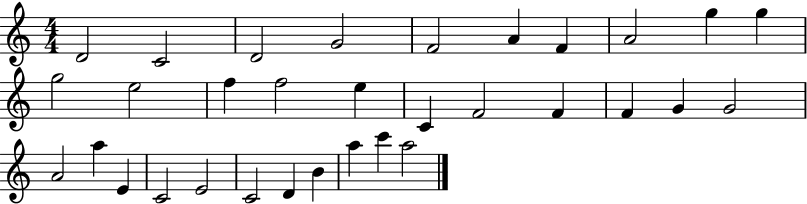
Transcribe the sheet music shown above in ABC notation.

X:1
T:
M:4/4
L:1/8
K:C
D4 C4 | D4 G4 | F4 A2 F2 | A4 g2 g2 |
g4 e4 | f2 f4 e2 | C2 F4 F2 | F2 G2 G4 |
A4 a2 E2 | C4 E4 | C4 D2 B2 | a2 c'2 a4 |]